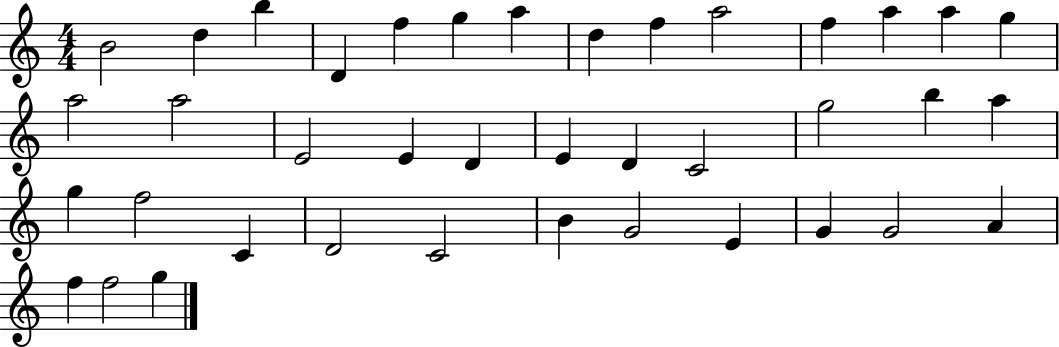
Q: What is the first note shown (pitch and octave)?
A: B4